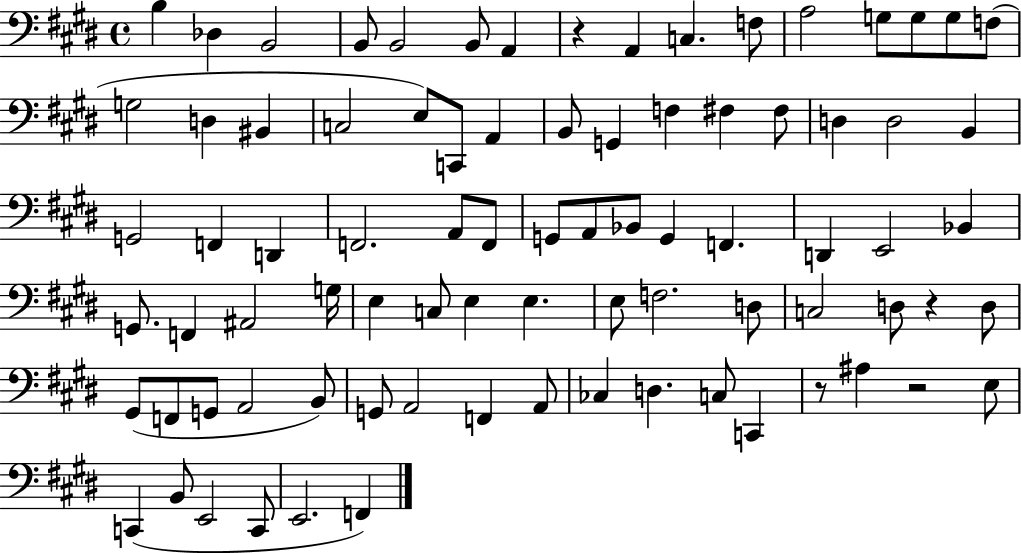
{
  \clef bass
  \time 4/4
  \defaultTimeSignature
  \key e \major
  b4 des4 b,2 | b,8 b,2 b,8 a,4 | r4 a,4 c4. f8 | a2 g8 g8 g8 f8( | \break g2 d4 bis,4 | c2 e8) c,8 a,4 | b,8 g,4 f4 fis4 fis8 | d4 d2 b,4 | \break g,2 f,4 d,4 | f,2. a,8 f,8 | g,8 a,8 bes,8 g,4 f,4. | d,4 e,2 bes,4 | \break g,8. f,4 ais,2 g16 | e4 c8 e4 e4. | e8 f2. d8 | c2 d8 r4 d8 | \break gis,8( f,8 g,8 a,2 b,8) | g,8 a,2 f,4 a,8 | ces4 d4. c8 c,4 | r8 ais4 r2 e8 | \break c,4( b,8 e,2 c,8 | e,2. f,4) | \bar "|."
}